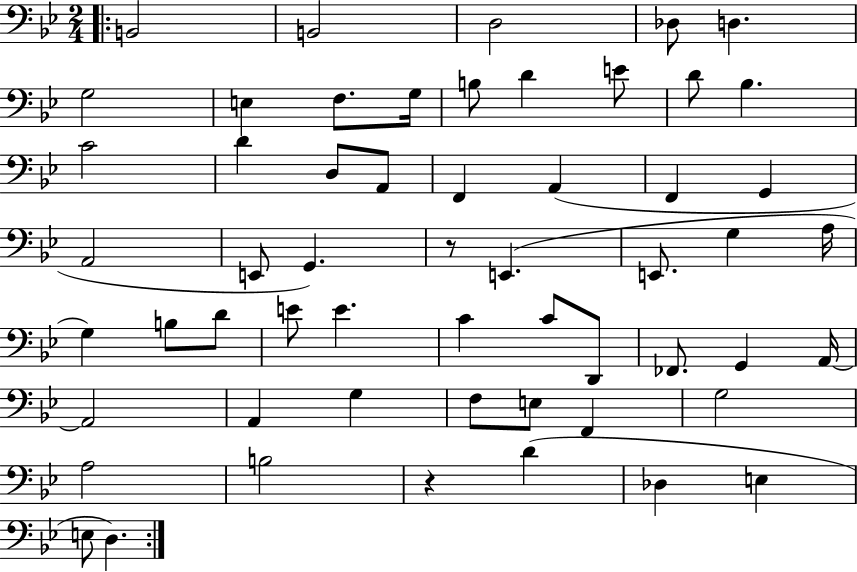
X:1
T:
M:2/4
L:1/8
K:Bb clef=bass
|: =B,,4 | =B,,4 | D,4 | _D, =D,3 |
G,4 | =E,2 F,3/2 G,/2 | =B, D2 =E | D B,3 |
C4 | D2 D, A,, | F,,2 (A,,2 | F,,2 G,,2 |
A,,4 | =E,, G,,3) | z (=E,,3 | =E,,3/2 G,2 A,/2 |
G,2) =B, D | =E =E3 | C2 C D,, | _F,,3/2 G,,2 A,,/2- |
A,,4 | A,,2 G,2 | F, =E, F,,2 | G,4 |
A,4 | =B,4 | z2 (D2 | _D,2 =E,2 |
=E, D,3) :|